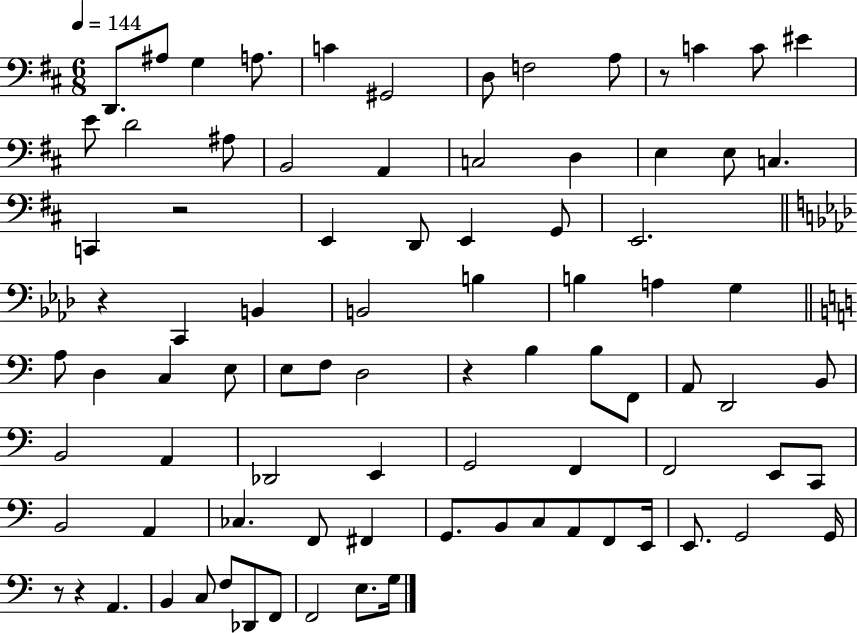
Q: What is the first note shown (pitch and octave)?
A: D2